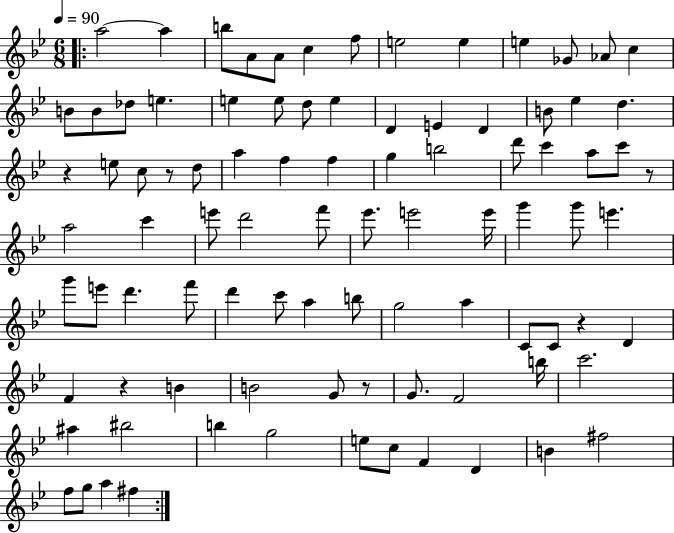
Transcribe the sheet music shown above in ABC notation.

X:1
T:
M:6/8
L:1/8
Q:1/4=90
K:Bb
|: a4- a2 | =b A A c2 f | =e4 =e2 | =e2 _G _A c2 |
=B =B _d =e3 | =e2 =e d =e2 | D2 =E2 D2 | =B e2 d3 |
z2 =e c z d | a2 f2 f2 | g2 =b4 | d' c'2 a c' z |
a4 c'2 | =e' d'4 f' | e'3/2 =e'4 =e'/2 | g'2 g' =e'3 |
g' =e' d'3 f' | d'2 c' a2 =b | g4 a2 | C C z2 D2 |
F2 z2 =B2 | =B4 G z | G3/2 F4 =b/2 | c'6 |
^a2 ^b4 | =b2 g4 | =e c F2 D2 | =B2 ^f4 |
f g a2 ^f2 :|